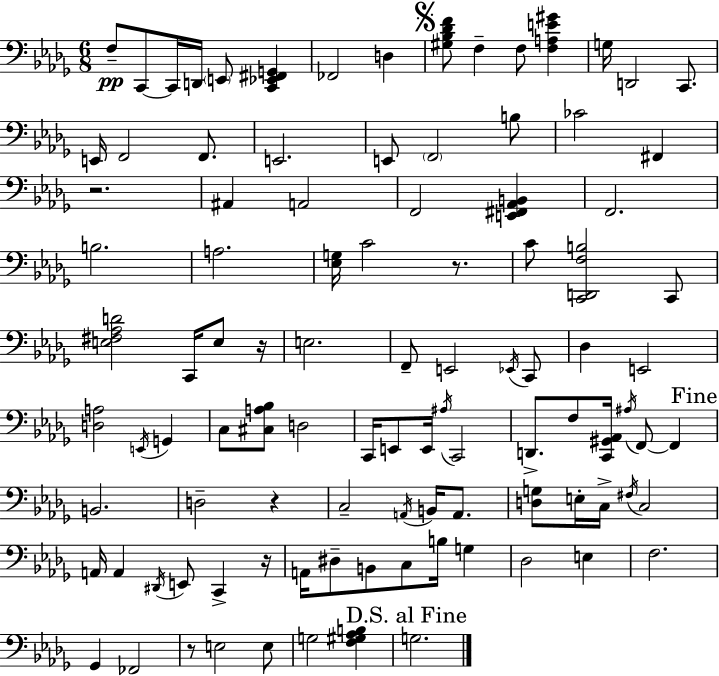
F3/e C2/e C2/s D2/s E2/e [C2,Eb2,F#2,G2]/q Fb2/h D3/q [G#3,Bb3,Db4,F4]/e F3/q F3/e [F3,A3,E4,G#4]/q G3/s D2/h C2/e. E2/s F2/h F2/e. E2/h. E2/e F2/h B3/e Cb4/h F#2/q R/h. A#2/q A2/h F2/h [E2,F#2,Ab2,B2]/q F2/h. B3/h. A3/h. [Eb3,G3]/s C4/h R/e. C4/e [C2,D2,F3,B3]/h C2/e [E3,F#3,Ab3,D4]/h C2/s E3/e R/s E3/h. F2/e E2/h {Eb2/s} C2/e Db3/q E2/h [D3,A3]/h {E2/s} G2/q C3/e [C#3,A3,Bb3]/e D3/h C2/s E2/e E2/s {A#3/s} C2/h D2/e. F3/e [C2,G#2,Ab2]/s {A#3/s} F2/e F2/q B2/h. D3/h R/q C3/h {A2/s} B2/s A2/e. [D3,G3]/e E3/s C3/s {F#3/s} C3/h A2/s A2/q {D#2/s} E2/e C2/q R/s A2/s D#3/e B2/e C3/e B3/s G3/q Db3/h E3/q F3/h. Gb2/q Fb2/h R/e E3/h E3/e G3/h [F3,G#3,Ab3,B3]/q G3/h.